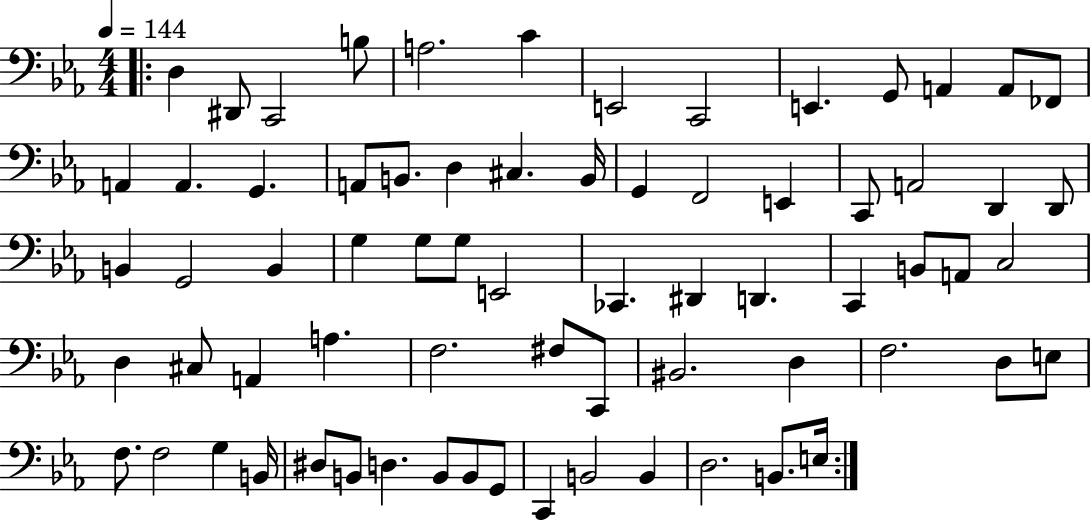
{
  \clef bass
  \numericTimeSignature
  \time 4/4
  \key ees \major
  \tempo 4 = 144
  \repeat volta 2 { \bar ".|:" d4 dis,8 c,2 b8 | a2. c'4 | e,2 c,2 | e,4. g,8 a,4 a,8 fes,8 | \break a,4 a,4. g,4. | a,8 b,8. d4 cis4. b,16 | g,4 f,2 e,4 | c,8 a,2 d,4 d,8 | \break b,4 g,2 b,4 | g4 g8 g8 e,2 | ces,4. dis,4 d,4. | c,4 b,8 a,8 c2 | \break d4 cis8 a,4 a4. | f2. fis8 c,8 | bis,2. d4 | f2. d8 e8 | \break f8. f2 g4 b,16 | dis8 b,8 d4. b,8 b,8 g,8 | c,4 b,2 b,4 | d2. b,8. e16 | \break }
}